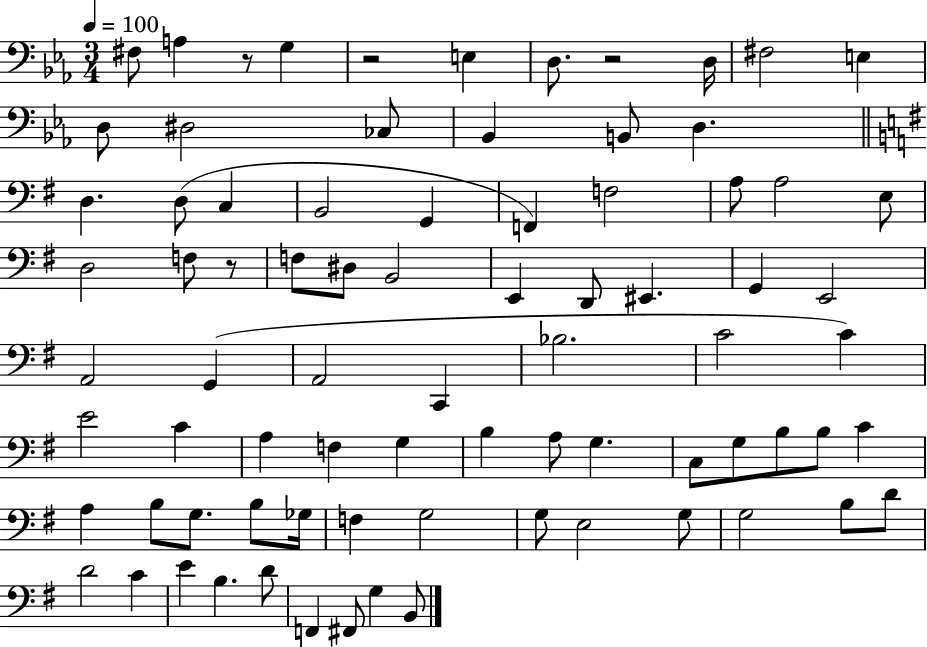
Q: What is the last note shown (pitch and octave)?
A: B2